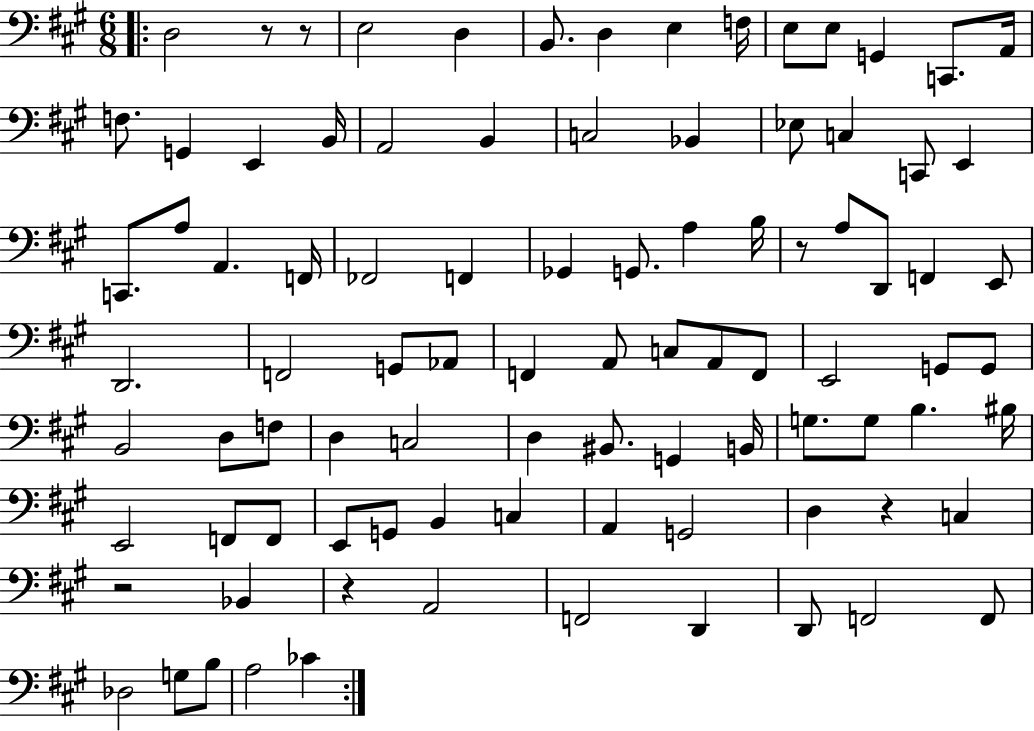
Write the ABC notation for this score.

X:1
T:
M:6/8
L:1/8
K:A clef=bass
|: D,4 z z | E,4 D,2 | B,,3/2 D,2 E,2 =F,/2 | E, E, =G,,2 =C,,3/2 A,,/2 |
=F,3/2 =G,,2 E,,2 B,,/2 | A,,4 B,,2 | =C,4 _B,,2 | _E, =C,2 =C,, =E,,2 |
=C,,3/2 A, A,,3 =F,,/2 | _F,,4 =F,,2 | _G,,2 =G,,3/2 A,2 B,/2 | z A, D,, =F,,2 E,, |
D,,6 | =F,,4 =G,, _A,, | =F,,2 A,, =C, A,, =F,, | E,,4 =G,, =G,, |
B,,4 D, =F, | D,2 =C,4 | D,2 ^B,,3/2 =G,,2 =B,,/2 | =G,3/2 =G, B,3 ^B,/2 |
E,,4 =F,, =F,, | E,, =G,, B,,2 =C,2 | A,,2 =G,,4 | D,2 z2 =C,2 |
z4 _B,,2 | z2 A,,4 | =F,,4 D,,2 | D,, =F,,4 =F,, |
_D,4 =G, B, | A,4 _C2 :|